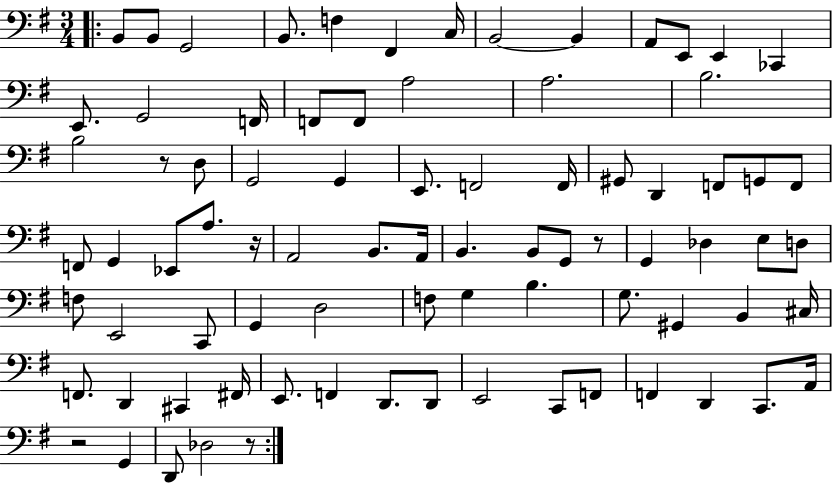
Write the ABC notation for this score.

X:1
T:
M:3/4
L:1/8
K:G clef=bass
|: B,, B,, G,,4 | B,,3/2 =F,2 ^F,,2 C,/2 | B,,4- B,,2 | A,, E,, E,,2 _C,,2 |
E,,3/2 G,,4 =F,,/2 | =F,, =F,, A,4 | A,6 | B,6 |
B,4 z D, | G,,4 G,,2 | E,,3/2 =F,,4 =F,,/2 | ^G,, D,,2 =F,, =G,, =F,, |
=F,, G,,2 _E,, A,3/2 z/2 | A,,4 B,,3/2 A,,/2 | B,,3 B,, G,, z | G,,2 _D,2 E, =D, |
=F, E,,4 C,, | G,,2 D,4 | =F, G,2 B,3 | G,3/2 ^G,,2 B,,2 ^C,/2 |
=F,,3/2 D,,2 ^C,,2 ^F,,/2 | E,,3/2 =F,,2 D,,3/2 D,, | E,,4 C,, =F,, | =F,,2 D,,2 C,,3/2 A,,/2 |
z4 G,,2 | D,, _D,4 z :|